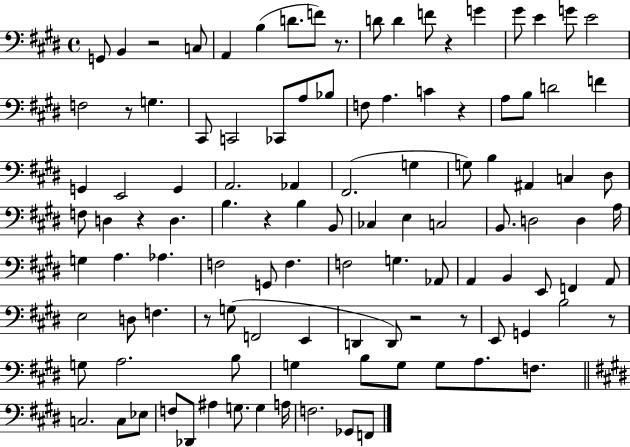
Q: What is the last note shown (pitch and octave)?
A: F2